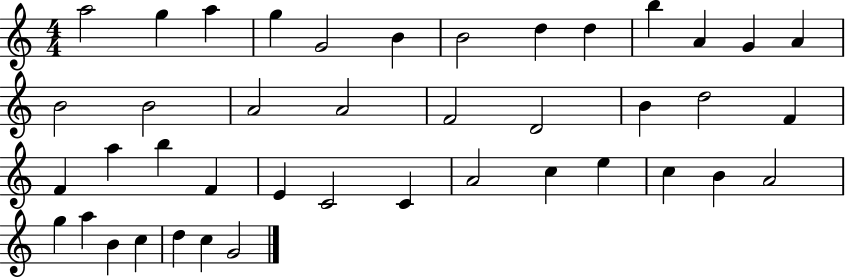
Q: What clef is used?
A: treble